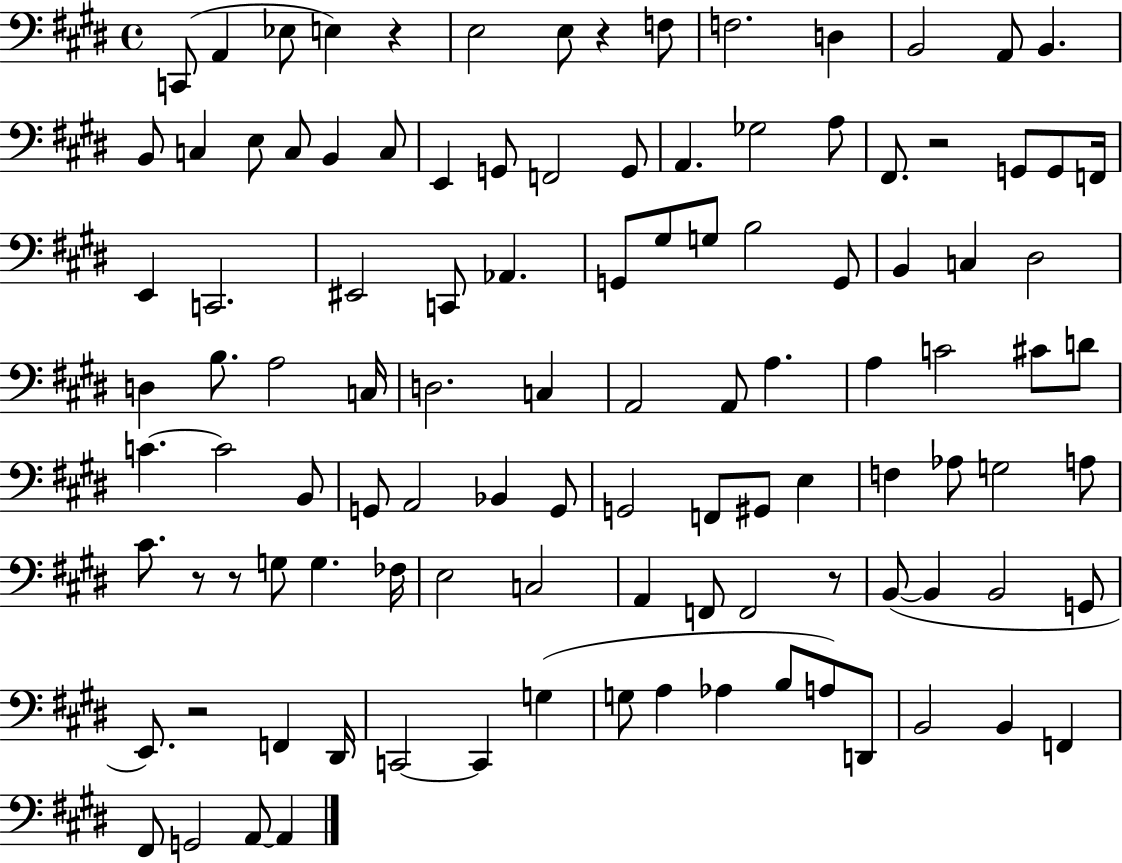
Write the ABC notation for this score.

X:1
T:
M:C
L:1/8
K:E clef=bass
(=C,, A,,2 _E, =E,2) z2 | E,4 E, z2 =F, | =F,6 =D,2 | B,,4 A,, B,,3 |
B,, =C,2 E, =C, B,,2 =C, | E,,2 =G,, =F,,4 =G,, | A,,3 _G,4 A, | F,,3/2 z4 =G,, =G,, =F,,/2 |
E,,2 =C,,6 | ^E,,4 =C,, _A,,3 | =G,, ^G, =G, B,4 =G,, | B,,2 =C,2 D,4 |
=D,2 B,3/2 A,4 =C,/2 | =D,6 =C,2 | A,,4 A,, A,3 | A,2 =C4 ^C =D |
=C3- =C4 B,, | =G,, A,,4 _B,,2 =G,, | =G,,4 =F,, ^G,, E,2 | =F,2 _A, =G,4 =A, |
C3/2 z z =G, =G,3 _F,/2 | E,4 =C,4 | A,,2 =F,, =F,,4 z | (B,,- B,,2 B,,4 =G,, |
E,,3/2) z4 =F,,2 D,,/2 | =C,,4- =C,,2 (=G,2 | =G, A,2 _A,2 B, =A,) =D,, | B,,4 B,,2 =F,,2 |
F,, =G,,4 A,,- A,,2 |]